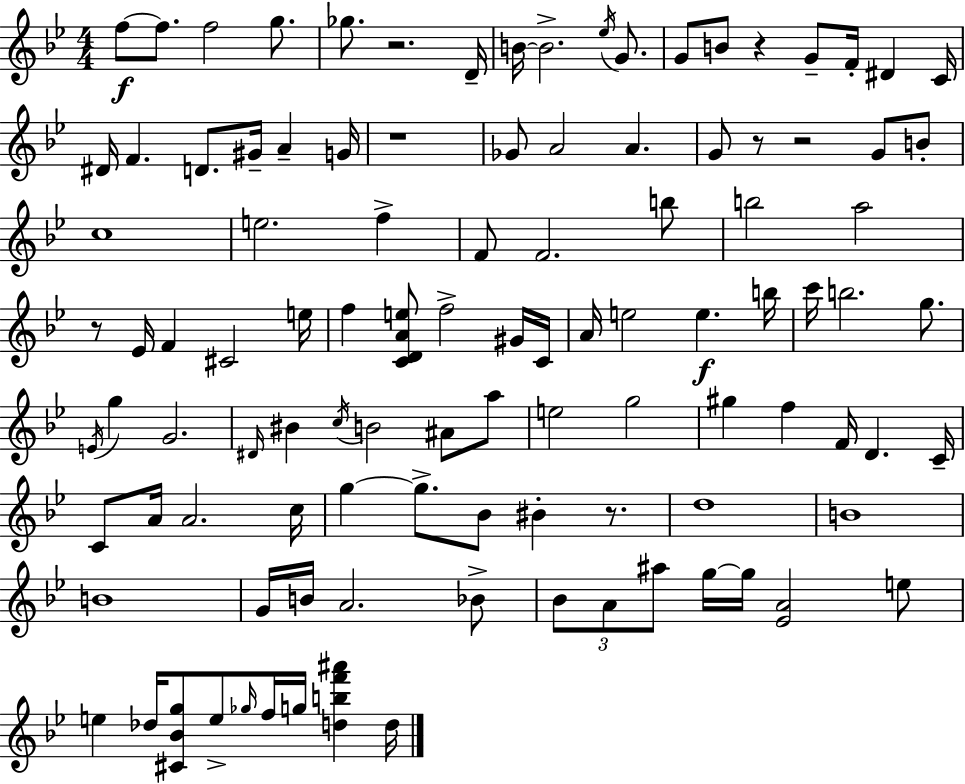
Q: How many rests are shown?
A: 7